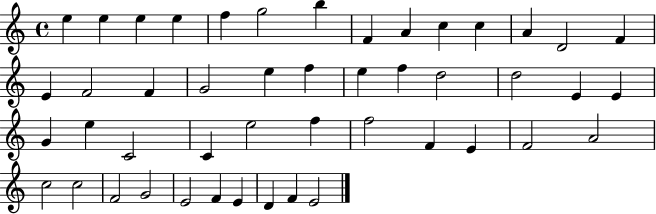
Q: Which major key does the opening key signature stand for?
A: C major